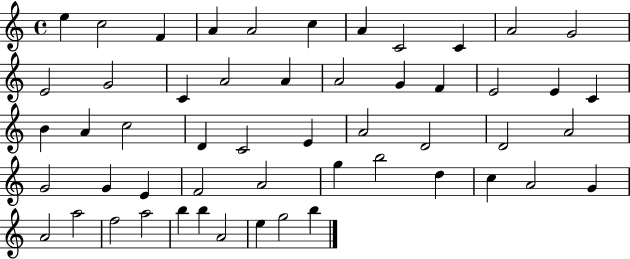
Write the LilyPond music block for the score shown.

{
  \clef treble
  \time 4/4
  \defaultTimeSignature
  \key c \major
  e''4 c''2 f'4 | a'4 a'2 c''4 | a'4 c'2 c'4 | a'2 g'2 | \break e'2 g'2 | c'4 a'2 a'4 | a'2 g'4 f'4 | e'2 e'4 c'4 | \break b'4 a'4 c''2 | d'4 c'2 e'4 | a'2 d'2 | d'2 a'2 | \break g'2 g'4 e'4 | f'2 a'2 | g''4 b''2 d''4 | c''4 a'2 g'4 | \break a'2 a''2 | f''2 a''2 | b''4 b''4 a'2 | e''4 g''2 b''4 | \break \bar "|."
}